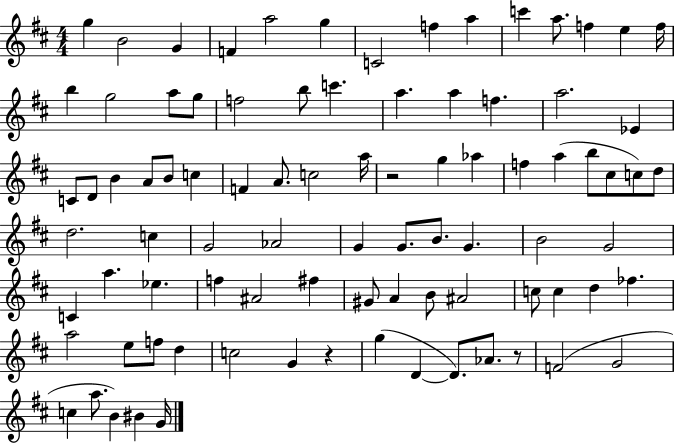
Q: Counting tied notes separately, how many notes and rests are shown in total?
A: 88